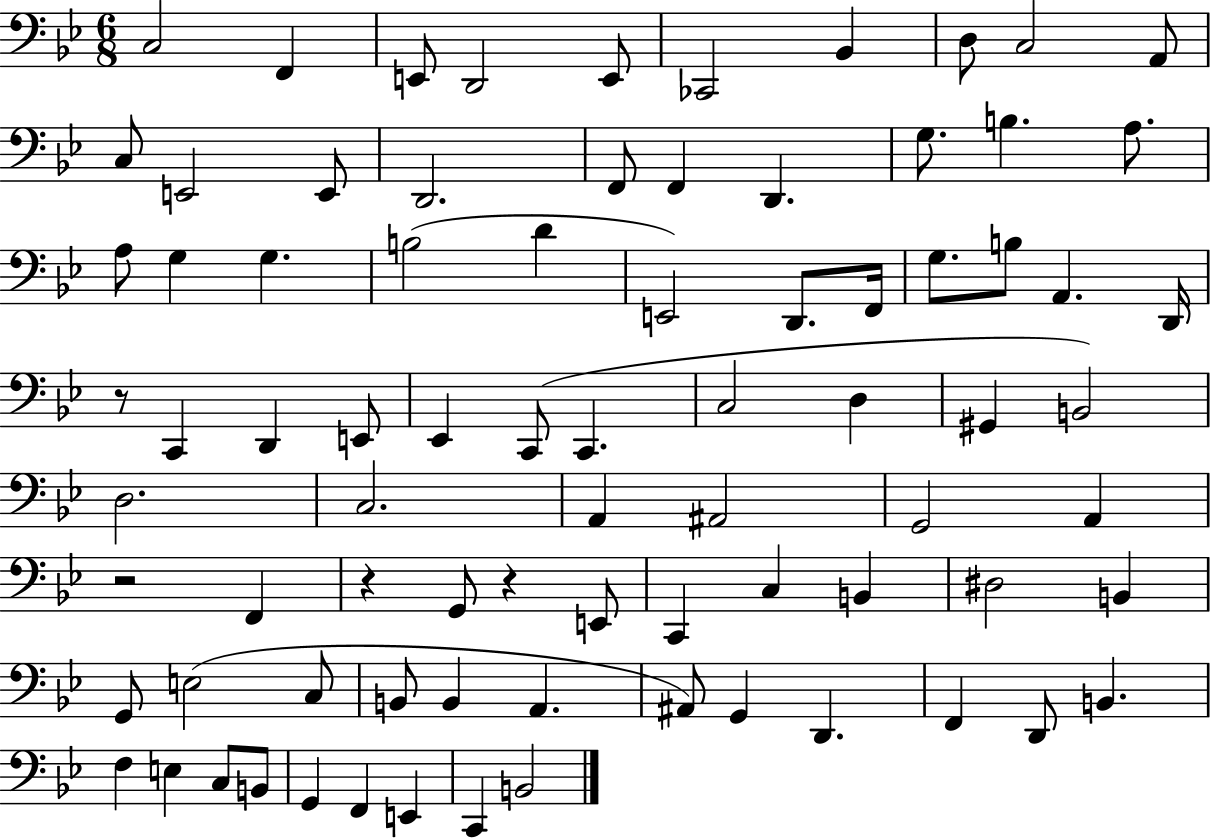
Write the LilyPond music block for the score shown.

{
  \clef bass
  \numericTimeSignature
  \time 6/8
  \key bes \major
  c2 f,4 | e,8 d,2 e,8 | ces,2 bes,4 | d8 c2 a,8 | \break c8 e,2 e,8 | d,2. | f,8 f,4 d,4. | g8. b4. a8. | \break a8 g4 g4. | b2( d'4 | e,2) d,8. f,16 | g8. b8 a,4. d,16 | \break r8 c,4 d,4 e,8 | ees,4 c,8( c,4. | c2 d4 | gis,4 b,2) | \break d2. | c2. | a,4 ais,2 | g,2 a,4 | \break r2 f,4 | r4 g,8 r4 e,8 | c,4 c4 b,4 | dis2 b,4 | \break g,8 e2( c8 | b,8 b,4 a,4. | ais,8) g,4 d,4. | f,4 d,8 b,4. | \break f4 e4 c8 b,8 | g,4 f,4 e,4 | c,4 b,2 | \bar "|."
}